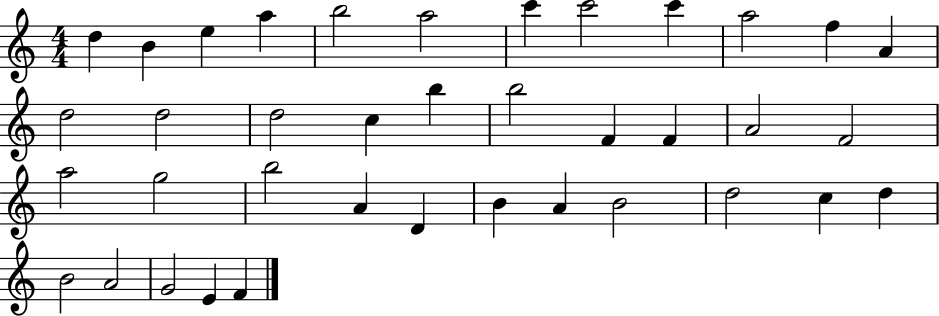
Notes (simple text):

D5/q B4/q E5/q A5/q B5/h A5/h C6/q C6/h C6/q A5/h F5/q A4/q D5/h D5/h D5/h C5/q B5/q B5/h F4/q F4/q A4/h F4/h A5/h G5/h B5/h A4/q D4/q B4/q A4/q B4/h D5/h C5/q D5/q B4/h A4/h G4/h E4/q F4/q